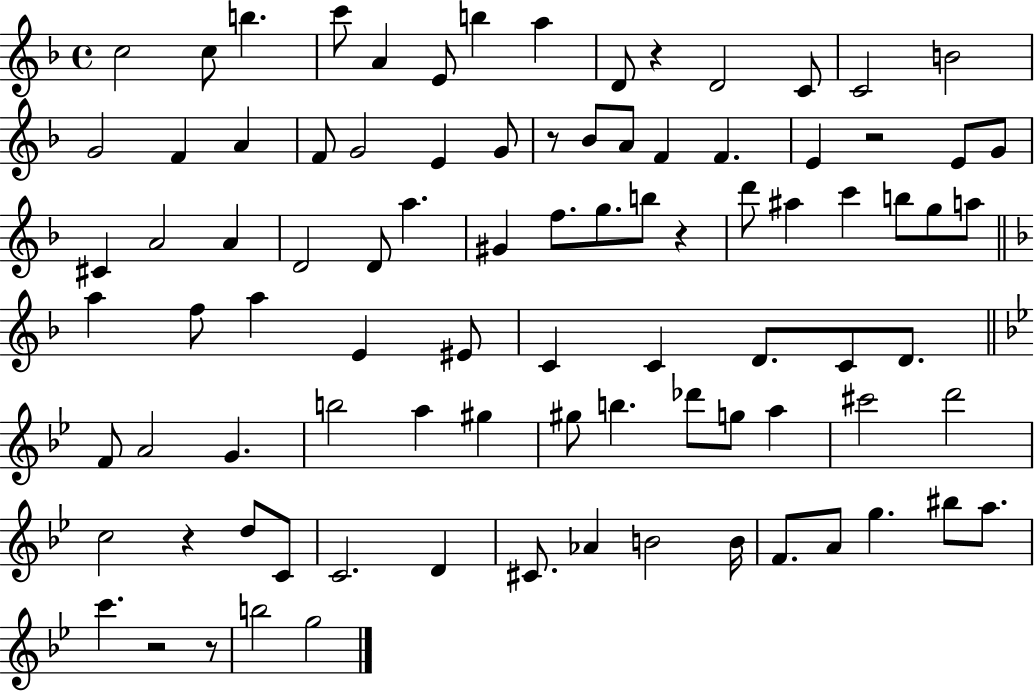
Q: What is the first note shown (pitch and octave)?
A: C5